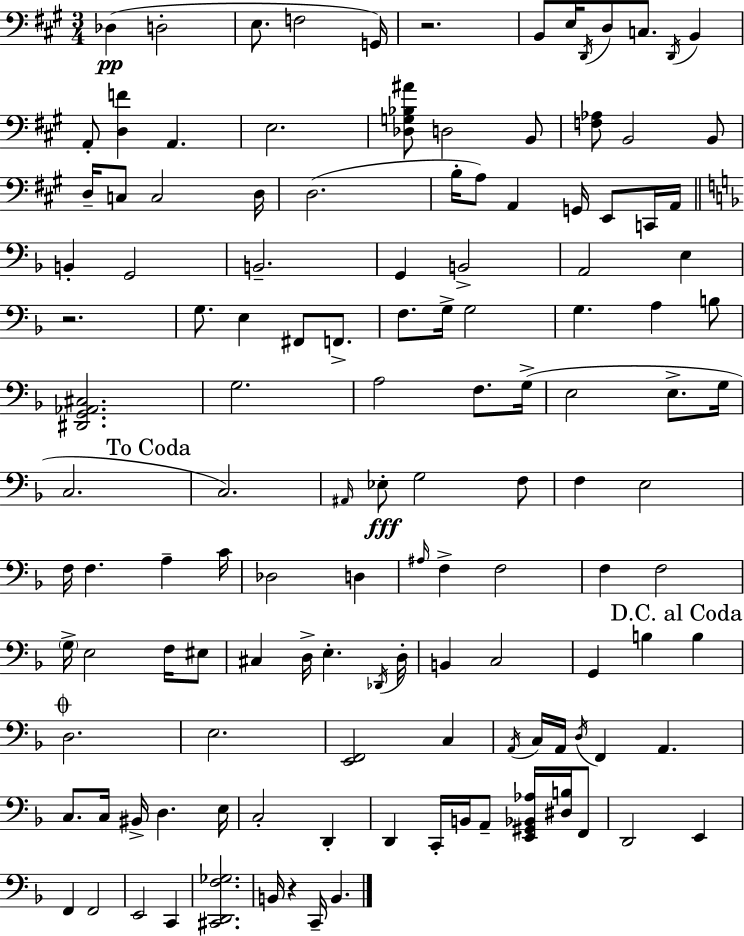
Db3/q D3/h E3/e. F3/h G2/s R/h. B2/e E3/s {D2/s} D3/e C3/e. {D2/s} B2/q A2/e [D3,F4]/q A2/q. E3/h. [Db3,G3,Bb3,A#4]/e D3/h B2/e [F3,Ab3]/e B2/h B2/e D3/s C3/e C3/h D3/s D3/h. B3/s A3/e A2/q G2/s E2/e C2/s A2/s B2/q G2/h B2/h. G2/q B2/h A2/h E3/q R/h. G3/e. E3/q F#2/e F2/e. F3/e. G3/s G3/h G3/q. A3/q B3/e [D#2,G2,Ab2,C#3]/h. G3/h. A3/h F3/e. G3/s E3/h E3/e. G3/s C3/h. C3/h. {A#2/s} Eb3/e G3/h F3/e F3/q E3/h F3/s F3/q. A3/q C4/s Db3/h D3/q {A#3/s} F3/q F3/h F3/q F3/h G3/s E3/h F3/s E#3/e C#3/q D3/s E3/q. {Db2/s} D3/s B2/q C3/h G2/q B3/q B3/q D3/h. E3/h. [E2,F2]/h C3/q {A2/s} C3/s A2/s {D3/s} F2/q A2/q. C3/e. C3/s B#2/s D3/q. E3/s C3/h D2/q D2/q C2/s B2/s A2/e [E2,G#2,Bb2,Ab3]/s [D#3,B3]/s F2/e D2/h E2/q F2/q F2/h E2/h C2/q [C#2,D2,F3,Gb3]/h. B2/s R/q C2/s B2/q.